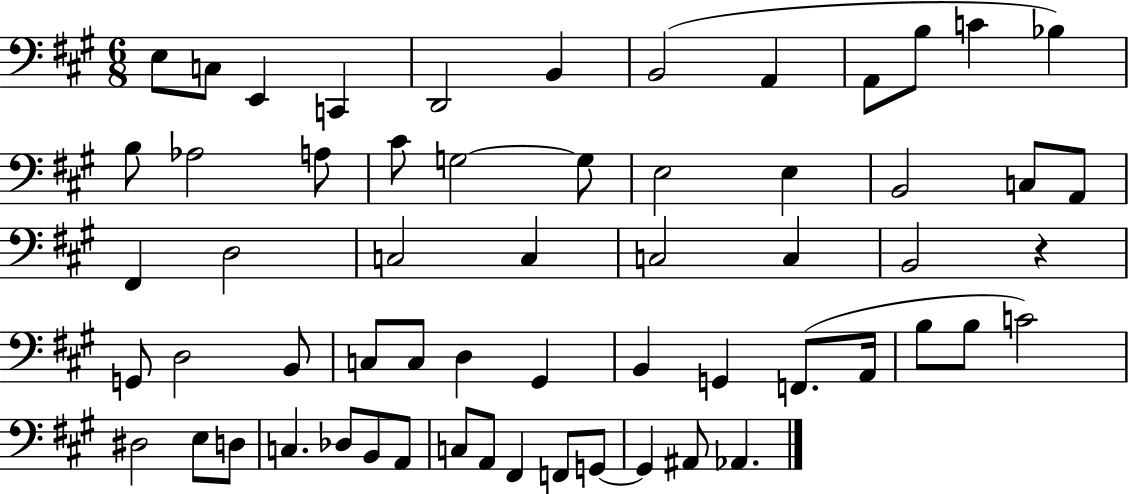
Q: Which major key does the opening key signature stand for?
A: A major